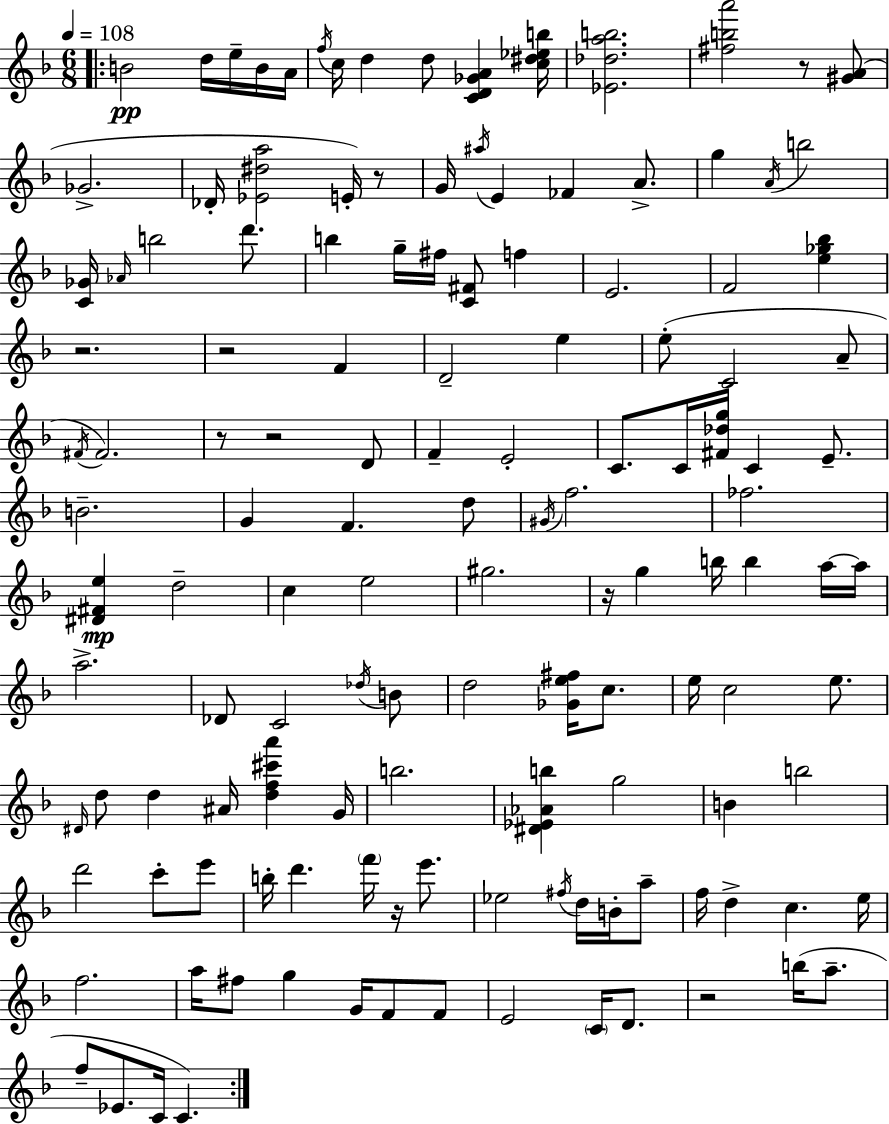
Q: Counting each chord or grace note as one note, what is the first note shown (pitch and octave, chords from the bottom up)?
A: B4